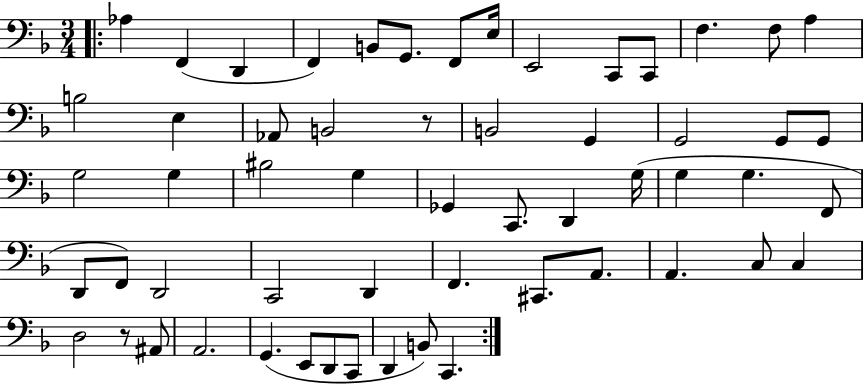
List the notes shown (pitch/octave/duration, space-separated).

Ab3/q F2/q D2/q F2/q B2/e G2/e. F2/e E3/s E2/h C2/e C2/e F3/q. F3/e A3/q B3/h E3/q Ab2/e B2/h R/e B2/h G2/q G2/h G2/e G2/e G3/h G3/q B#3/h G3/q Gb2/q C2/e. D2/q G3/s G3/q G3/q. F2/e D2/e F2/e D2/h C2/h D2/q F2/q. C#2/e. A2/e. A2/q. C3/e C3/q D3/h R/e A#2/e A2/h. G2/q. E2/e D2/e C2/e D2/q B2/e C2/q.